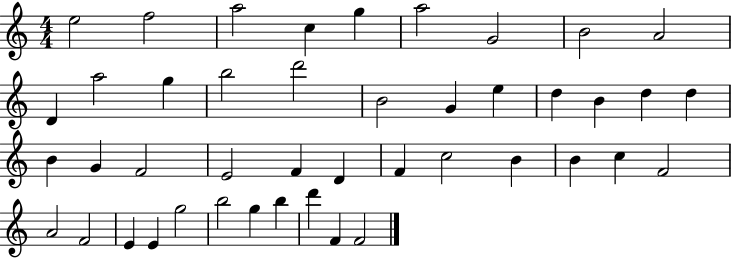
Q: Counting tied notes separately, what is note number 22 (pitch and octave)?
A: B4